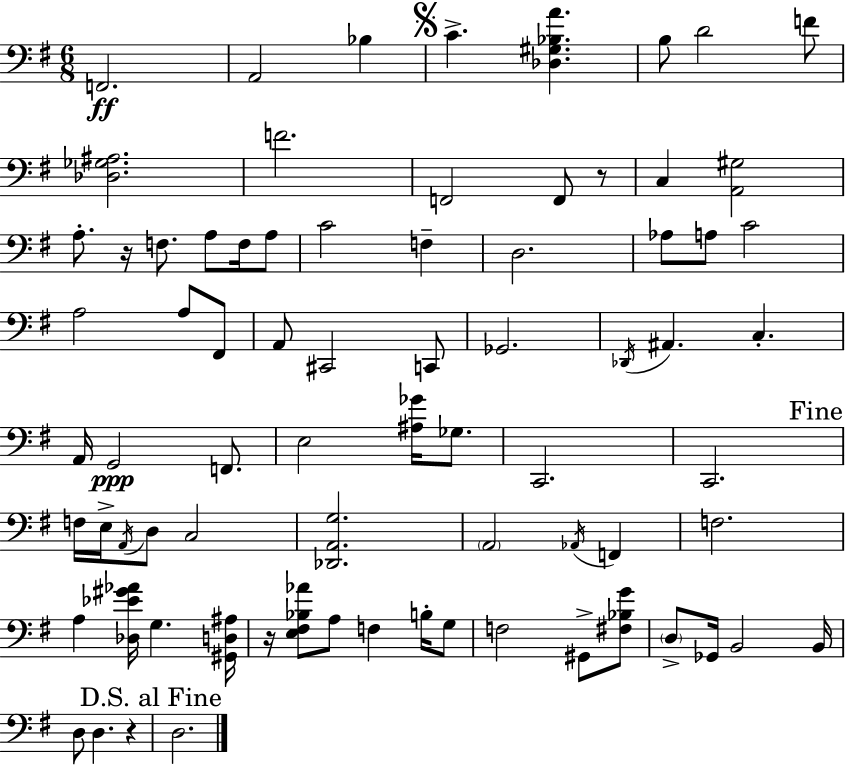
{
  \clef bass
  \numericTimeSignature
  \time 6/8
  \key g \major
  f,2.\ff | a,2 bes4 | \mark \markup { \musicglyph "scripts.segno" } c'4.-> <des gis bes a'>4. | b8 d'2 f'8 | \break <des ges ais>2. | f'2. | f,2 f,8 r8 | c4 <a, gis>2 | \break a8.-. r16 f8. a8 f16 a8 | c'2 f4-- | d2. | aes8 a8 c'2 | \break a2 a8 fis,8 | a,8 cis,2 c,8 | ges,2. | \acciaccatura { des,16 } ais,4. c4.-. | \break a,16 g,2\ppp f,8. | e2 <ais ges'>16 ges8. | c,2. | c,2. | \break \once \override Score.RehearsalMark.break-visibility = #begin-of-line-invisible \once \override Score.RehearsalMark.self-alignment-X = #RIGHT \mark "Fine" f16 e16-> \acciaccatura { a,16 } d8 c2 | <des, a, g>2. | \parenthesize a,2 \acciaccatura { aes,16 } f,4 | f2. | \break a4 <des ees' gis' aes'>16 g4. <gis, d ais>16 | r16 <e fis bes aes'>8 a8 f4 b16-. g8 | f2 gis,8-> <fis bes g'>8 | \parenthesize d8-> ges,16 b,2 b,16 | \break d8 d4. r4 | d2. | \once \override Score.RehearsalMark.break-visibility = #begin-of-line-invisible \once \override Score.RehearsalMark.self-alignment-X = #RIGHT \mark "D.S. al Fine" \bar "|."
}